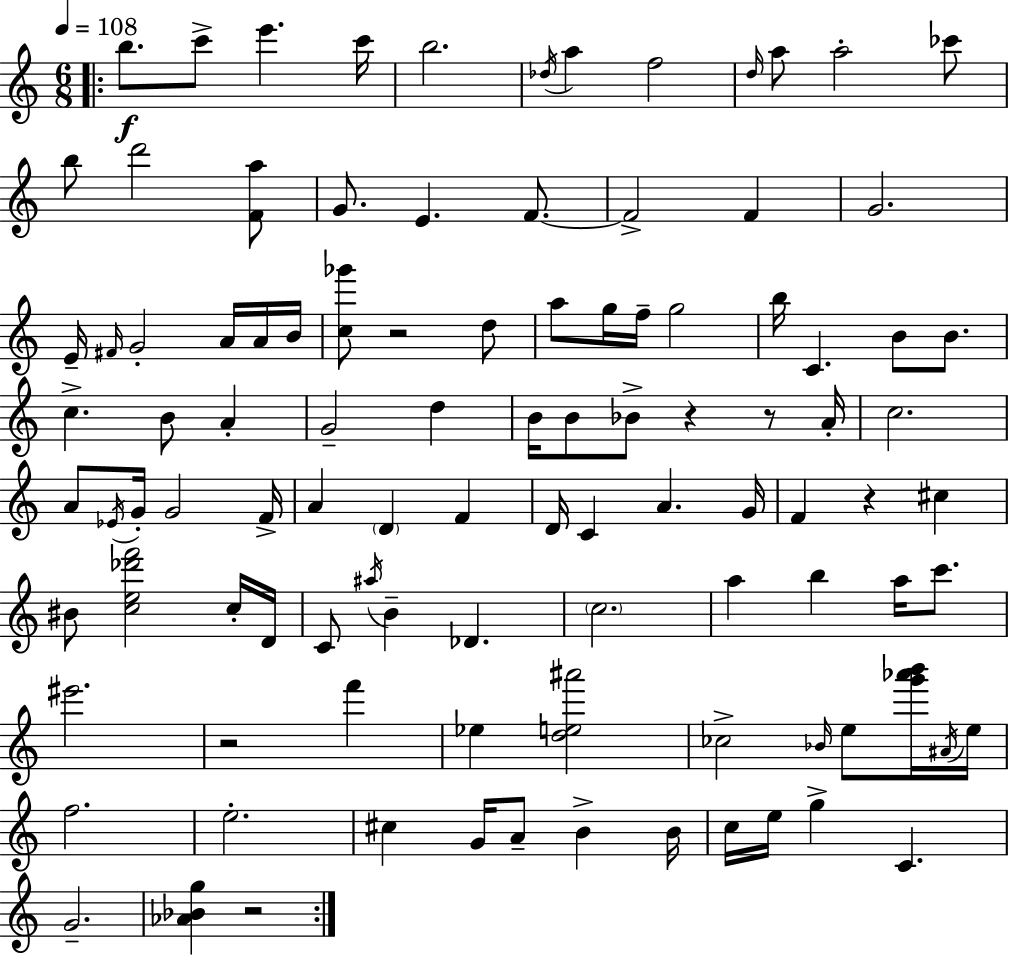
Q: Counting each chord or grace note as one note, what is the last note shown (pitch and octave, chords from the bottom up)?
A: [Ab4,Bb4,G5]